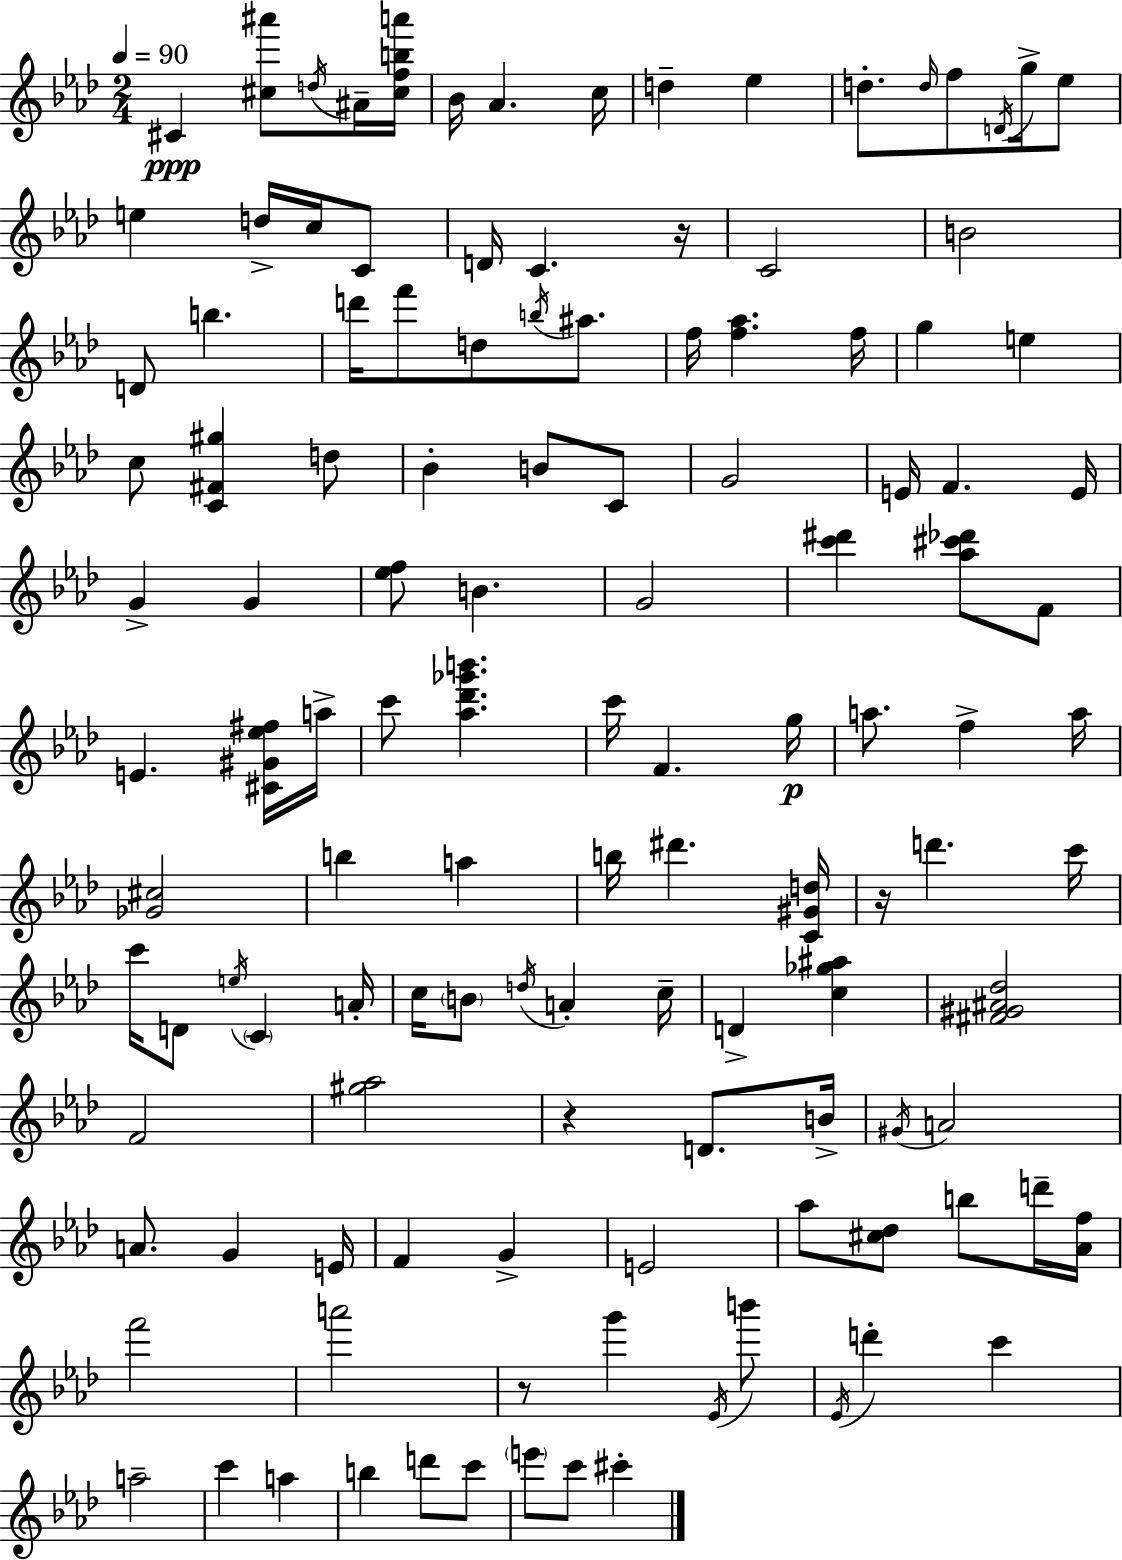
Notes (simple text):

C#4/q [C#5,A#6]/e {D5/s} A#4/s [C#5,F5,B5,A6]/s Bb4/s Ab4/q. C5/s D5/q Eb5/q D5/e. {D5/s} F5/e {D4/s} G5/s Eb5/e E5/q D5/s C5/s C4/e D4/s C4/q. R/s C4/h B4/h D4/e B5/q. D6/s F6/e D5/e {B5/s} A#5/e. F5/s [F5,Ab5]/q. F5/s G5/q E5/q C5/e [C4,F#4,G#5]/q D5/e Bb4/q B4/e C4/e G4/h E4/s F4/q. E4/s G4/q G4/q [Eb5,F5]/e B4/q. G4/h [C6,D#6]/q [Ab5,C#6,Db6]/e F4/e E4/q. [C#4,G#4,Eb5,F#5]/s A5/s C6/e [Ab5,Db6,Gb6,B6]/q. C6/s F4/q. G5/s A5/e. F5/q A5/s [Gb4,C#5]/h B5/q A5/q B5/s D#6/q. [C4,G#4,D5]/s R/s D6/q. C6/s C6/s D4/e {E5/s} C4/q A4/s C5/s B4/e {D5/s} A4/q C5/s D4/q [C5,Gb5,A#5]/q [F#4,G#4,A#4,Db5]/h F4/h [G#5,Ab5]/h R/q D4/e. B4/s {G#4/s} A4/h A4/e. G4/q E4/s F4/q G4/q E4/h Ab5/e [C#5,Db5]/e B5/e D6/s [Ab4,F5]/s F6/h A6/h R/e G6/q {Eb4/s} B6/e {Eb4/s} D6/q C6/q A5/h C6/q A5/q B5/q D6/e C6/e E6/e C6/e C#6/q